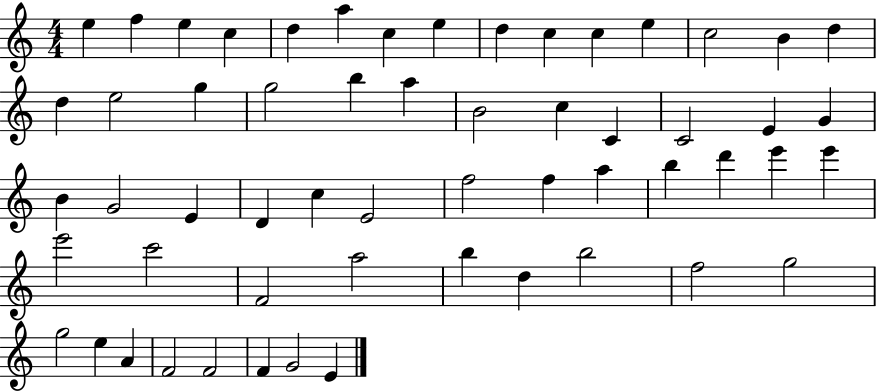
E5/q F5/q E5/q C5/q D5/q A5/q C5/q E5/q D5/q C5/q C5/q E5/q C5/h B4/q D5/q D5/q E5/h G5/q G5/h B5/q A5/q B4/h C5/q C4/q C4/h E4/q G4/q B4/q G4/h E4/q D4/q C5/q E4/h F5/h F5/q A5/q B5/q D6/q E6/q E6/q E6/h C6/h F4/h A5/h B5/q D5/q B5/h F5/h G5/h G5/h E5/q A4/q F4/h F4/h F4/q G4/h E4/q